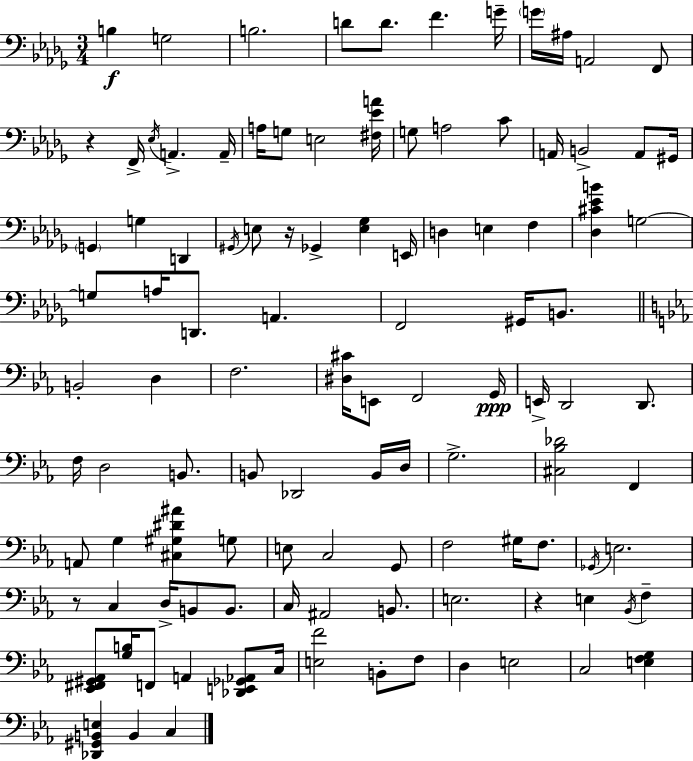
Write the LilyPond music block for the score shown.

{
  \clef bass
  \numericTimeSignature
  \time 3/4
  \key bes \minor
  b4\f g2 | b2. | d'8 d'8. f'4. g'16-- | \parenthesize g'16 ais16 a,2 f,8 | \break r4 f,16-> \acciaccatura { ees16 } a,4.-> a,16-- | a16 g8 e2 <fis ees' a'>16 | g8 a2 c'8 | a,16 b,2-> a,8 gis,16 | \break \parenthesize g,4 g4 d,4 | \acciaccatura { gis,16 } e8 r16 ges,4-> <e ges>4 e,16 | d4 e4 f4 | <des cis' ees' b'>4 g2~ | \break g8 a16 d,8. a,4. | f,2 gis,16 b,8. | \bar "||" \break \key c \minor b,2-. d4 | f2. | <dis cis'>16 e,8 f,2 g,16\ppp | e,16-> d,2 d,8. | \break f16 d2 b,8. | b,8 des,2 b,16 d16 | g2.-> | <cis bes des'>2 f,4 | \break a,8 g4 <cis gis dis' ais'>4 g8 | e8 c2 g,8 | f2 gis16 f8. | \acciaccatura { ges,16 } e2. | \break r8 c4 d16-> b,8 b,8. | c16 ais,2 b,8. | e2. | r4 e4 \acciaccatura { bes,16 } f4-- | \break <ees, fis, gis, aes,>8 <g b>16 f,8 a,4 <des, e, ges, aes,>8 c16 | <e f'>2 b,8-. f8 | d4 e2 | c2 <e f g>4 | \break <des, gis, b, e>4 b,4 c4 | \bar "|."
}